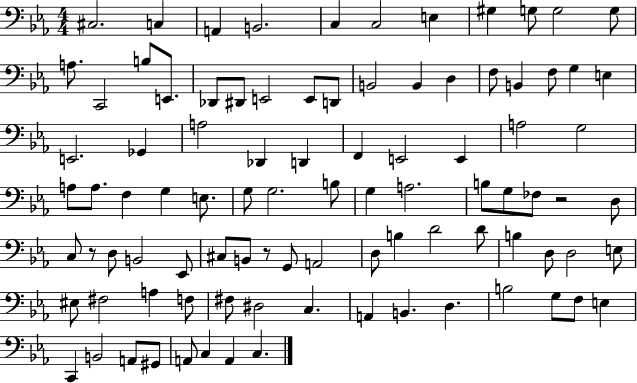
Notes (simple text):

C#3/h. C3/q A2/q B2/h. C3/q C3/h E3/q G#3/q G3/e G3/h G3/e A3/e. C2/h B3/e E2/e. Db2/e D#2/e E2/h E2/e D2/e B2/h B2/q D3/q F3/e B2/q F3/e G3/q E3/q E2/h. Gb2/q A3/h Db2/q D2/q F2/q E2/h E2/q A3/h G3/h A3/e A3/e. F3/q G3/q E3/e. G3/e G3/h. B3/e G3/q A3/h. B3/e G3/e Fb3/e R/h D3/e C3/e R/e D3/e B2/h Eb2/e C#3/e B2/e R/e G2/e A2/h D3/e B3/q D4/h D4/e B3/q D3/e D3/h E3/e E#3/e F#3/h A3/q F3/e F#3/e D#3/h C3/q. A2/q B2/q. D3/q. B3/h G3/e F3/e E3/q C2/q B2/h A2/e G#2/e A2/e C3/q A2/q C3/q.